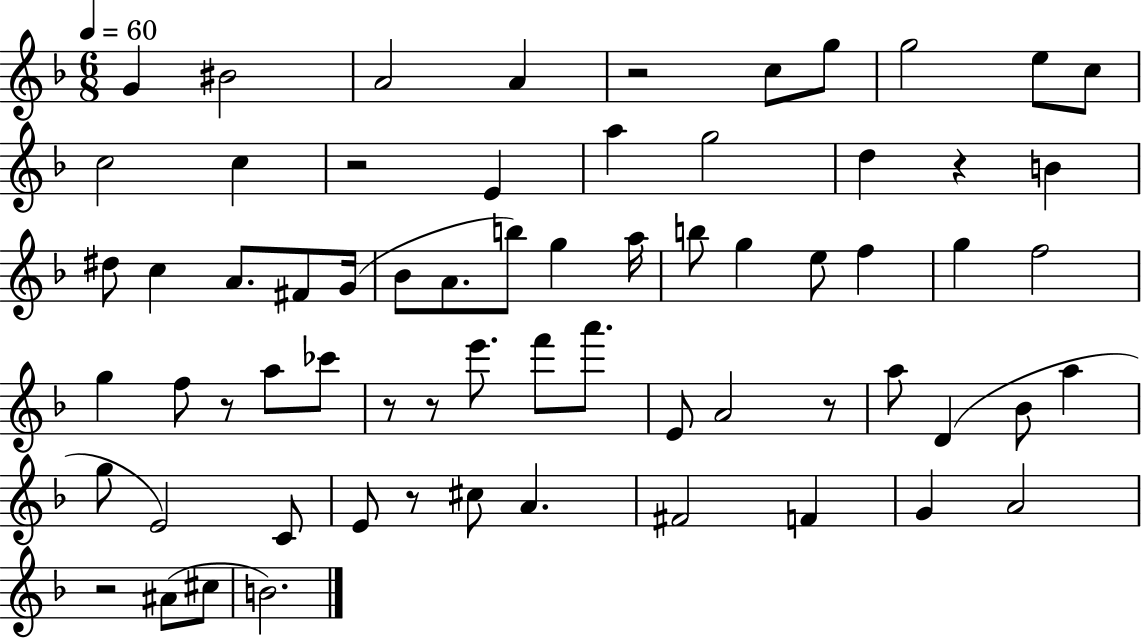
X:1
T:
M:6/8
L:1/8
Q:1/4=60
K:F
G2 ^B4 | A4 A2 | z4 c g | g4 e c |
c4 c2 | z4 E2 | a2 g4 | d2 z2 =B2 |
^d c2 A3/2 ^F (G/2 | B A3/2 =b) g2 a/2 | =b g2 e f2 | g2 f4 |
g2 f z a _c' | z z e'3/2 f' a'3/2 | E A4 z | a (D2 B a2 |
g E4) C | E z ^c A3 | ^F4 =F2 | G2 A4 |
z4 (^A ^c | =B6) |]